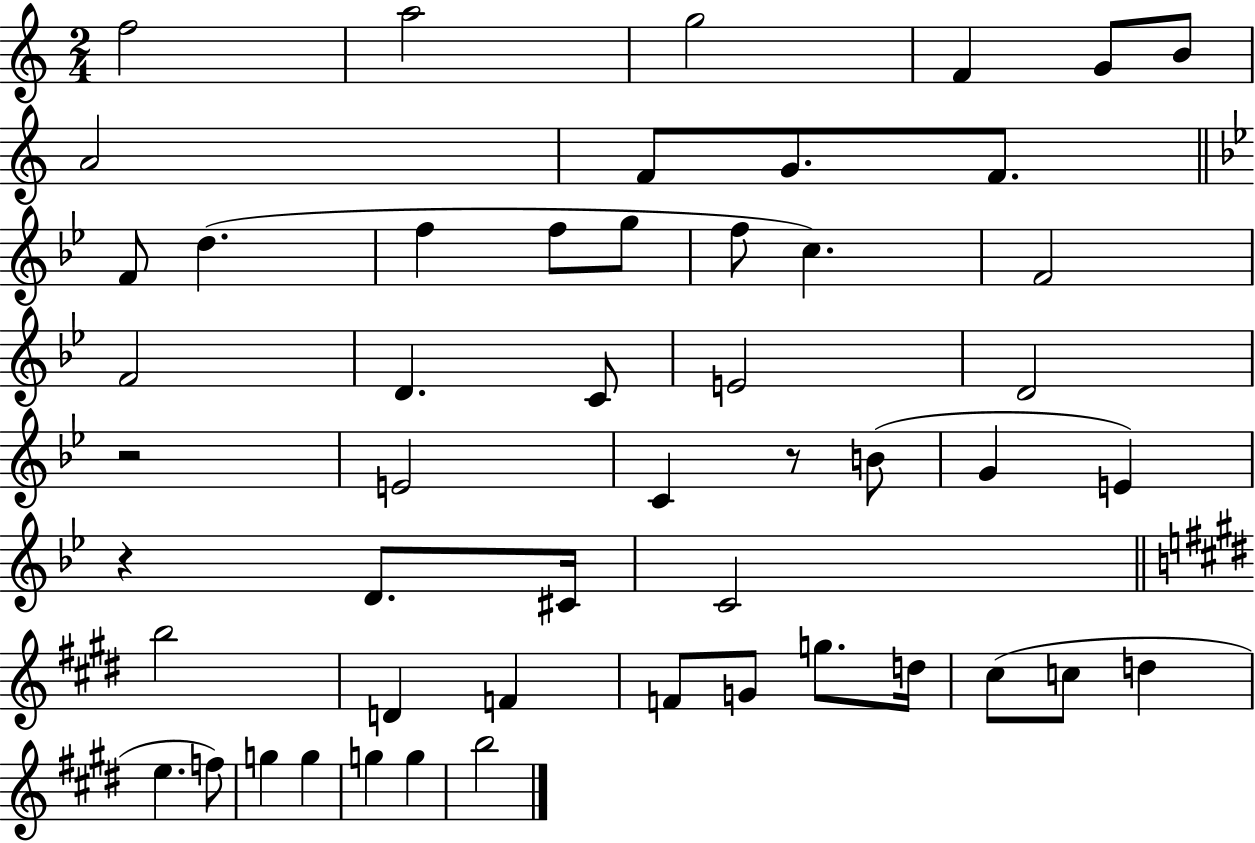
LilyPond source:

{
  \clef treble
  \numericTimeSignature
  \time 2/4
  \key c \major
  f''2 | a''2 | g''2 | f'4 g'8 b'8 | \break a'2 | f'8 g'8. f'8. | \bar "||" \break \key g \minor f'8 d''4.( | f''4 f''8 g''8 | f''8 c''4.) | f'2 | \break f'2 | d'4. c'8 | e'2 | d'2 | \break r2 | e'2 | c'4 r8 b'8( | g'4 e'4) | \break r4 d'8. cis'16 | c'2 | \bar "||" \break \key e \major b''2 | d'4 f'4 | f'8 g'8 g''8. d''16 | cis''8( c''8 d''4 | \break e''4. f''8) | g''4 g''4 | g''4 g''4 | b''2 | \break \bar "|."
}